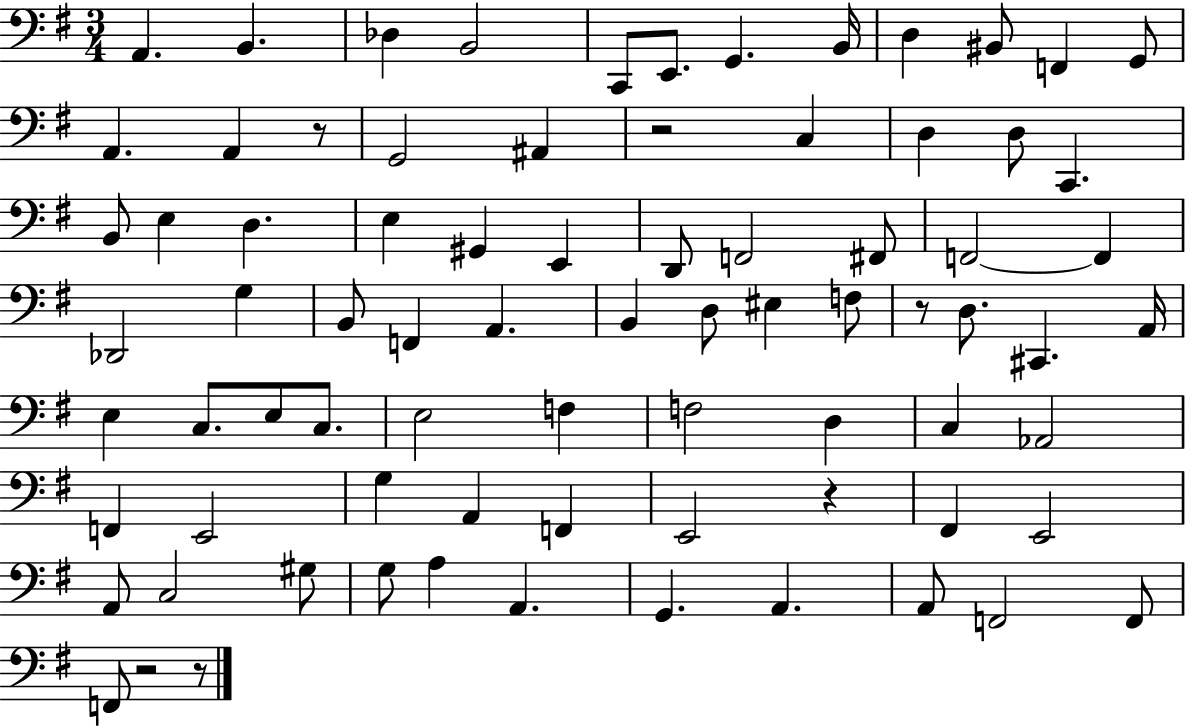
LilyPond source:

{
  \clef bass
  \numericTimeSignature
  \time 3/4
  \key g \major
  a,4. b,4. | des4 b,2 | c,8 e,8. g,4. b,16 | d4 bis,8 f,4 g,8 | \break a,4. a,4 r8 | g,2 ais,4 | r2 c4 | d4 d8 c,4. | \break b,8 e4 d4. | e4 gis,4 e,4 | d,8 f,2 fis,8 | f,2~ f,4 | \break des,2 g4 | b,8 f,4 a,4. | b,4 d8 eis4 f8 | r8 d8. cis,4. a,16 | \break e4 c8. e8 c8. | e2 f4 | f2 d4 | c4 aes,2 | \break f,4 e,2 | g4 a,4 f,4 | e,2 r4 | fis,4 e,2 | \break a,8 c2 gis8 | g8 a4 a,4. | g,4. a,4. | a,8 f,2 f,8 | \break f,8 r2 r8 | \bar "|."
}